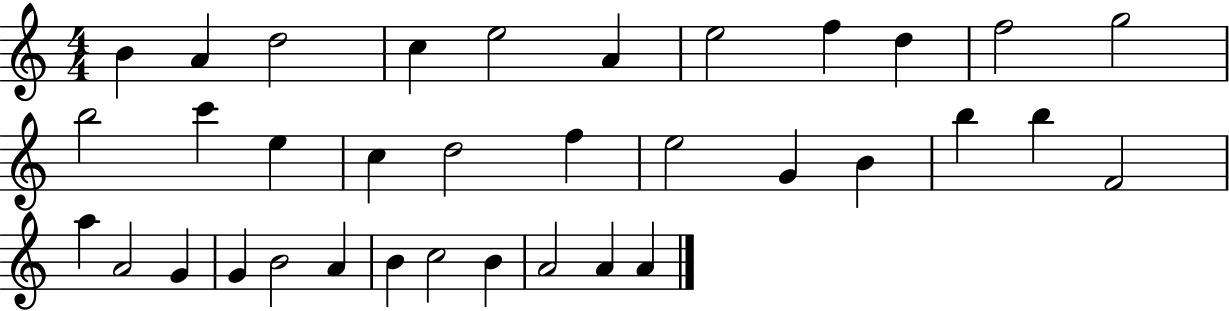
{
  \clef treble
  \numericTimeSignature
  \time 4/4
  \key c \major
  b'4 a'4 d''2 | c''4 e''2 a'4 | e''2 f''4 d''4 | f''2 g''2 | \break b''2 c'''4 e''4 | c''4 d''2 f''4 | e''2 g'4 b'4 | b''4 b''4 f'2 | \break a''4 a'2 g'4 | g'4 b'2 a'4 | b'4 c''2 b'4 | a'2 a'4 a'4 | \break \bar "|."
}